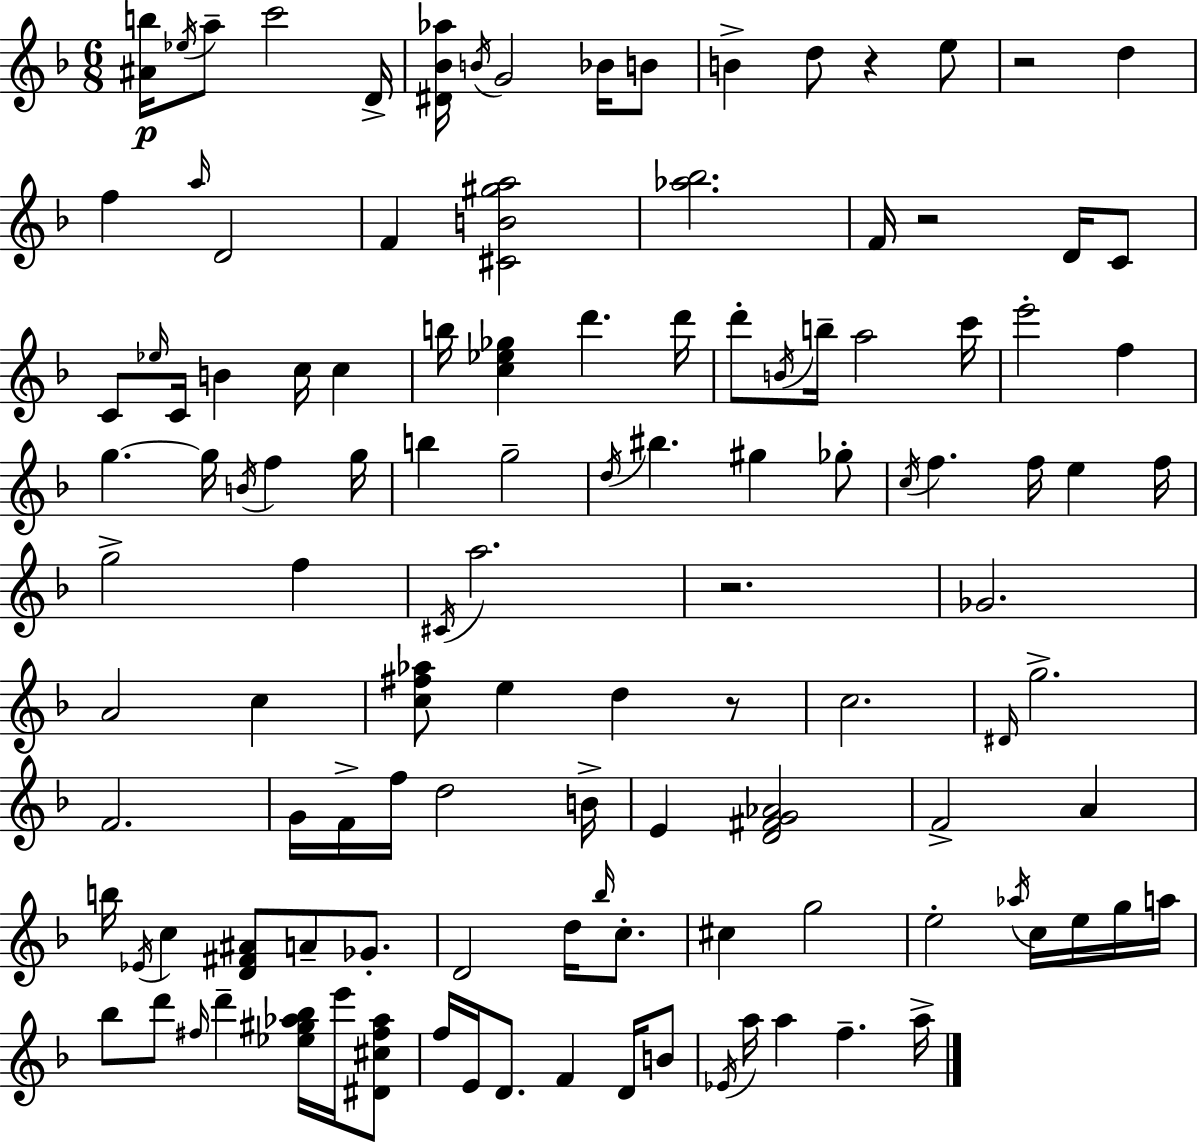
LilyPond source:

{
  \clef treble
  \numericTimeSignature
  \time 6/8
  \key d \minor
  <ais' b''>16\p \acciaccatura { ees''16 } a''8-- c'''2 d'16-> | <dis' bes' aes''>16 \acciaccatura { b'16 } g'2 bes'16 b'8 | b'4-> d''8 r4 e''8 | r2 d''4 | \break f''4 \grace { a''16 } d'2 | f'4 <cis' b' gis'' a''>2 | <aes'' bes''>2. | f'16 r2 d'16 c'8 | \break c'8 \grace { ees''16 } c'16 b'4 c''16 c''4 | b''16 <c'' ees'' ges''>4 d'''4. d'''16 | d'''8-. \acciaccatura { b'16 } b''16-- a''2 c'''16 | e'''2-. f''4 | \break g''4.~ g''16 \acciaccatura { b'16 } f''4 g''16 | b''4 g''2-- | \acciaccatura { d''16 } bis''4. gis''4 ges''8-. | \acciaccatura { c''16 } f''4. f''16 e''4 f''16 | \break g''2-> f''4 | \acciaccatura { cis'16 } a''2. | r2. | ges'2. | \break a'2 c''4 | <c'' fis'' aes''>8 e''4 d''4 r8 | c''2. | \grace { dis'16 } g''2.-> | \break f'2. | g'16 f'16-> f''16 d''2 b'16-> | e'4 <d' fis' g' aes'>2 | f'2-> a'4 | \break b''16 \acciaccatura { ees'16 } c''4 <d' fis' ais'>8 a'8-- ges'8.-. | d'2 d''16 \grace { bes''16 } c''8.-. | cis''4 g''2 | e''2-. \acciaccatura { aes''16 } c''16 e''16 g''16 a''16 | \break bes''8 d'''8 \grace { fis''16 } d'''4-- <ees'' gis'' aes'' bes''>16 e'''16 <dis' cis'' fis'' aes''>8 | f''16 e'16 d'8. f'4 d'16 b'8 | \acciaccatura { ees'16 } a''16 a''4 f''4.-- a''16-> | \bar "|."
}